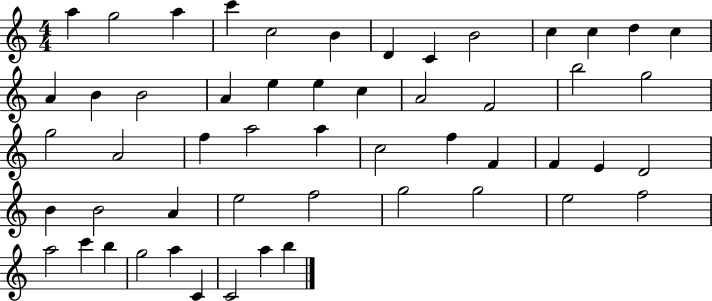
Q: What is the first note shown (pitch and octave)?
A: A5